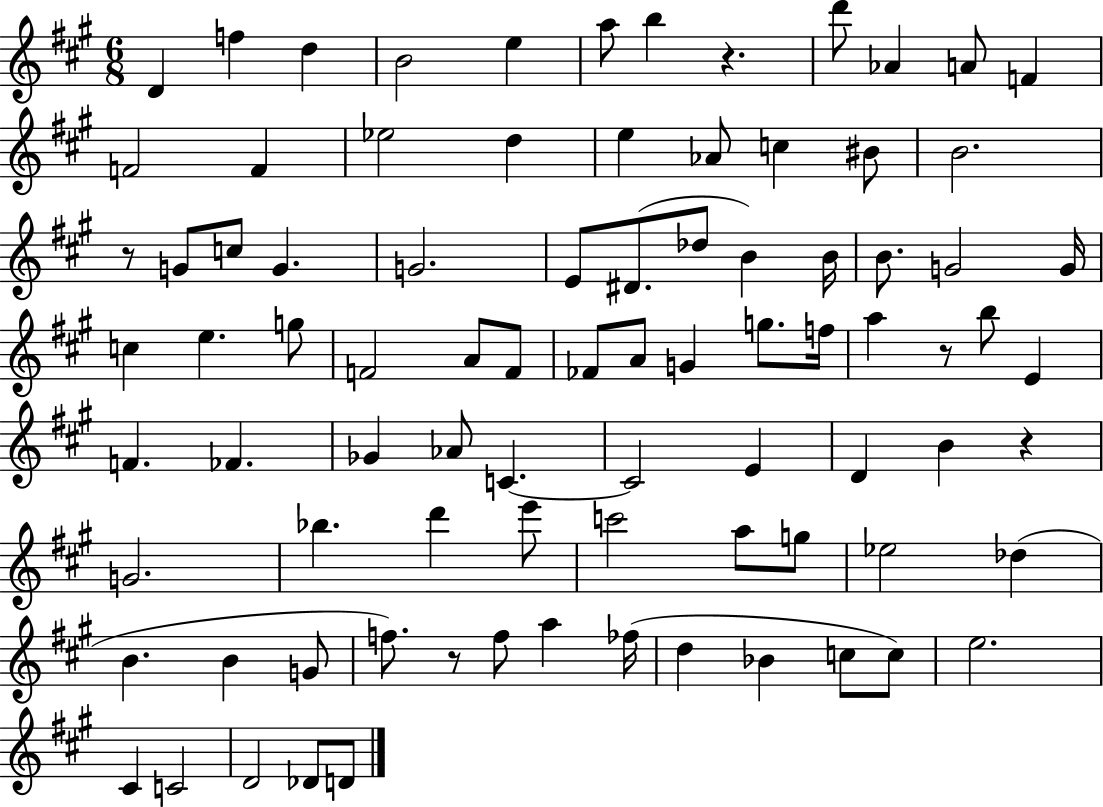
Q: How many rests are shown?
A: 5